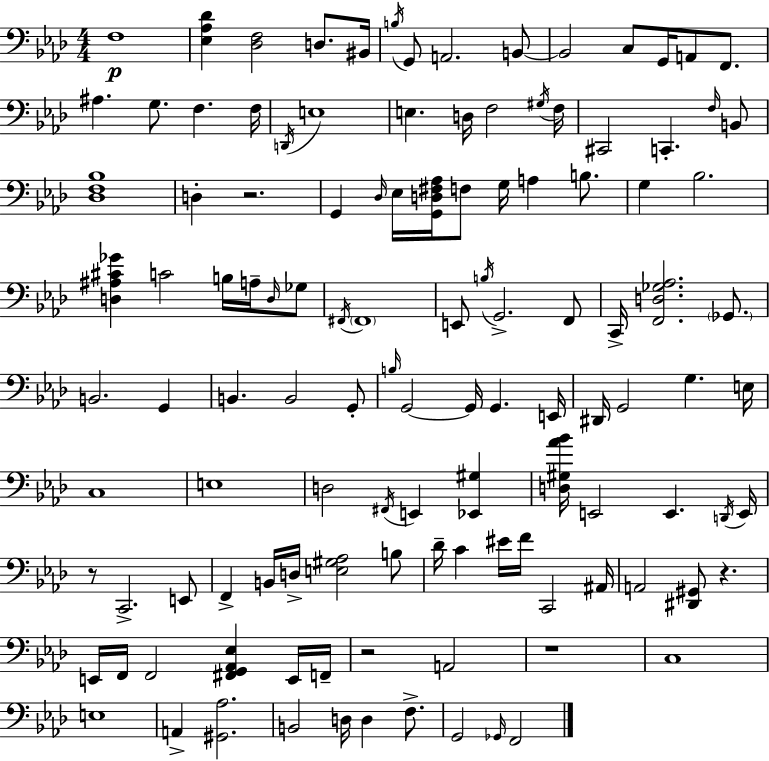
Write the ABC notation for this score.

X:1
T:
M:4/4
L:1/8
K:Fm clef=bass
!p!F,8 | [E,A,D]2 [D,F,]4 =D,3/2 ^B,,/2 | {/=B,/2} G,, =A,,6 =B,,- | =B,,4 C, G,,/2 =A,, F,,3/2 |
^A,3 G,3/2 F,3 F,/2 | {/=D,,/2} =E,8 | =E,3 =D,/2 F,4 {/^G,/2} F,/2 | ^C,,4 .=C,,3 {F,/2} =B,, |
[D,F,B,]8 | .=D,2 z6 | G,,2 {D,/2} E,/2 [G,,=D,^F,A,]/2 =F, G,/2 =A,2 =B,3/2 | G,2 B,6 |
[=D,^A,^C_G]2 =C4 =B,/2 !tenuto!=A,/2 {=D,/2} _G, | {/^F,,/2} ^F,,8 | =E,, {/=B,/2} !accent!G,,6 F,, | !accent!C,,/2 [F,,=D,_G,A,]6 _G,,3/2 |
=B,,6 G,,2 | =B,,3 =B,,4 .G,, | {=B,/2} G,,4- G,,/2 G,,3 =E,,/2 | ^D,,/2 G,,4 G,3 =E,/2 |
C,8 | =E,8 | =D,4 {/^F,,/2} =E,,2 [_E,,^G,]2 | [=D,^G,AB]/2 =E,,4 =E,,3 {/=D,,/2} =E,,/2 |
z !accent!C,,6 =E,, | !accent!F,,2 =B,,/2 !accent!=D,/2 [=E,^G,A,]4 =B, | !tenuto!D/2 C2 ^E/2 F/2 C,,4 ^A,,/2 | =A,,4 [^D,,^G,,] z3 |
=E,,/2 F,,/2 F,,4 [^F,,G,,A,,_E,]2 =E,,/2 !tenuto!=F,,/2 | z4 =A,,4 | z8 | C,8 |
=E,8 | !accent!=A,,2 [^G,,_A,]6 | =B,,4 =D,/2 =D,2 !accent!F,3/2 | G,,4 {_G,,/2} F,,4 |]